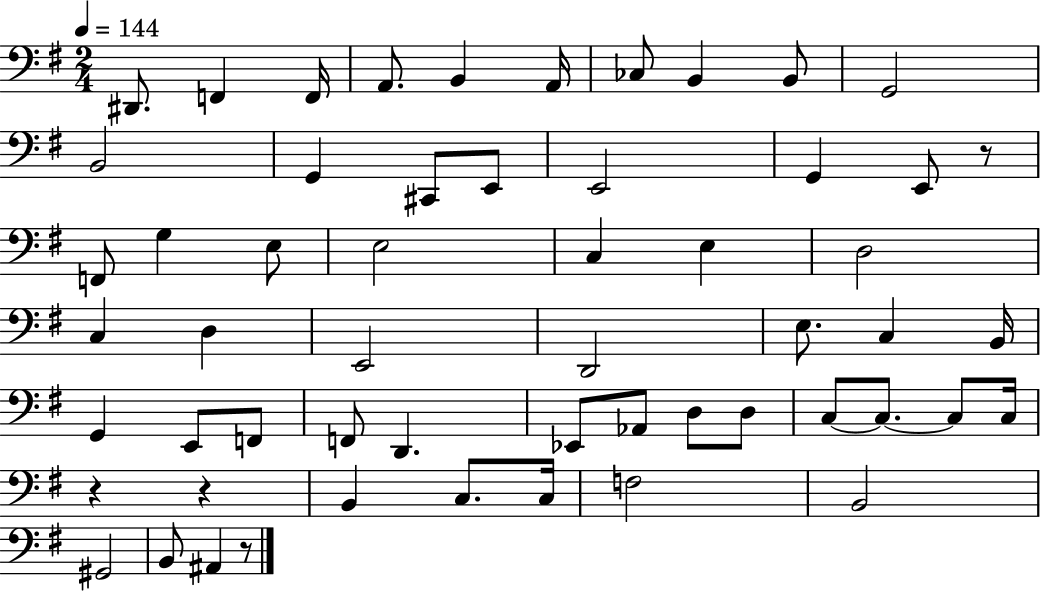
D#2/e. F2/q F2/s A2/e. B2/q A2/s Cb3/e B2/q B2/e G2/h B2/h G2/q C#2/e E2/e E2/h G2/q E2/e R/e F2/e G3/q E3/e E3/h C3/q E3/q D3/h C3/q D3/q E2/h D2/h E3/e. C3/q B2/s G2/q E2/e F2/e F2/e D2/q. Eb2/e Ab2/e D3/e D3/e C3/e C3/e. C3/e C3/s R/q R/q B2/q C3/e. C3/s F3/h B2/h G#2/h B2/e A#2/q R/e